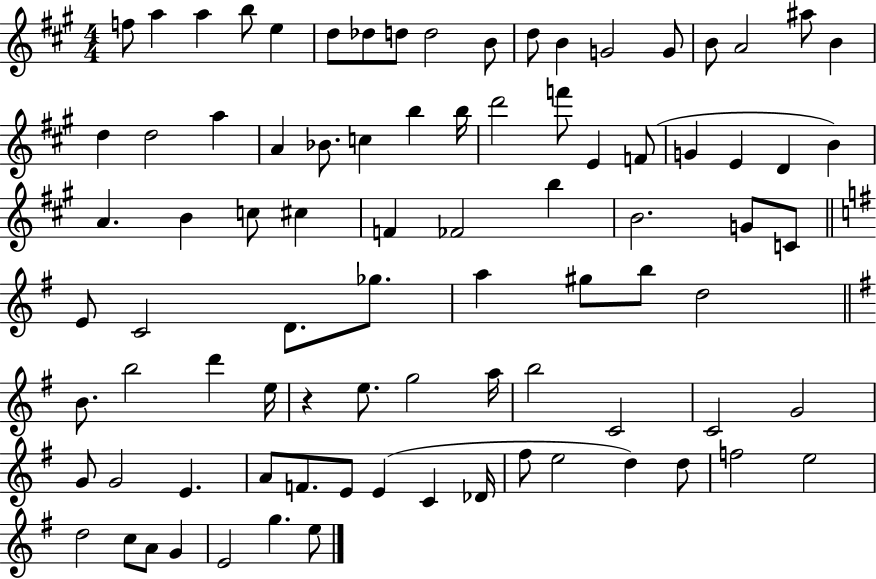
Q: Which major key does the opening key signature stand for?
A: A major